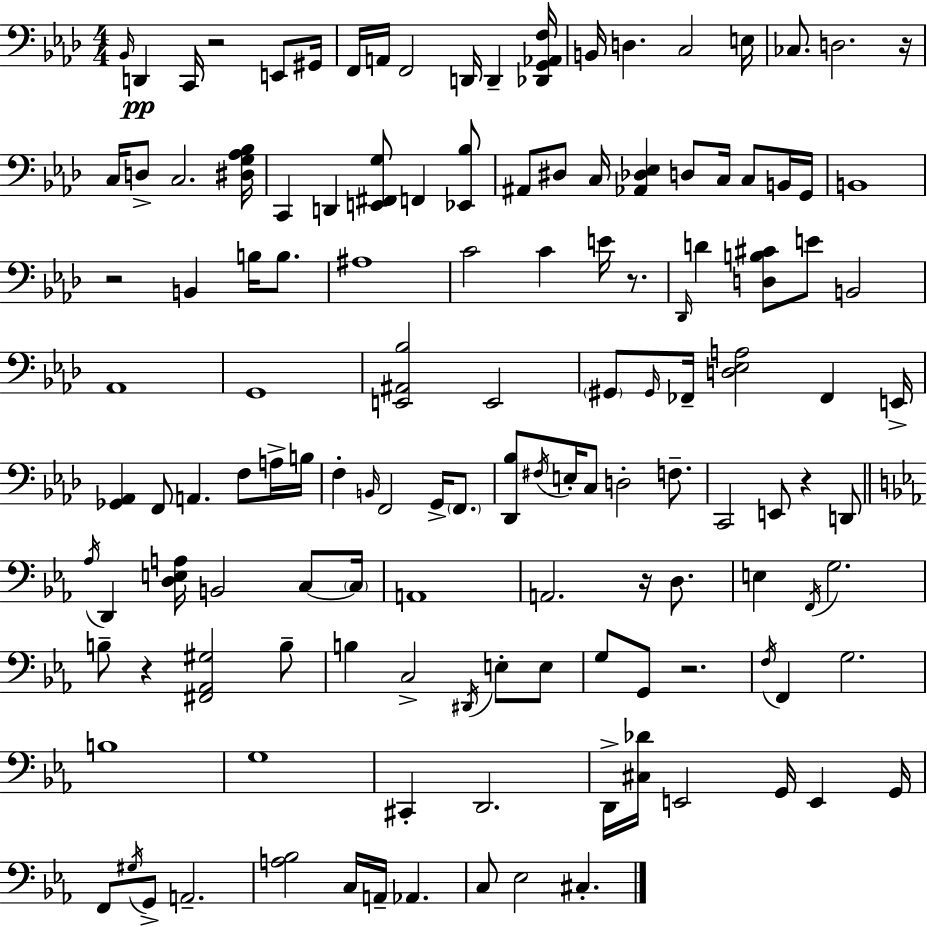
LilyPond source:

{
  \clef bass
  \numericTimeSignature
  \time 4/4
  \key f \minor
  \grace { bes,16 }\pp d,4 c,16 r2 e,8 gis,16 | f,16 a,16 f,2 d,16 d,4-- <des, g, aes, f>16 | b,16 d4. c2 e16 | ces8. d2. r16 | \break c16 d8-> c2. <dis g aes bes>16 | c,4 d,4 <e, fis, g>8 f,4 <ees, bes>8 | ais,8 dis8 c16 <aes, des ees>4 d8 c16 c8 b,16 g,16 | b,1 | \break r2 b,4 b16 b8. | ais1 | c'2 c'4 e'16 r8. | \grace { des,16 } d'4 <d b cis'>8 e'8 b,2 | \break aes,1 | g,1 | <e, ais, bes>2 e,2 | \parenthesize gis,8 \grace { gis,16 } fes,16-- <d ees a>2 fes,4 e,16-> | \break <ges, aes,>4 f,8 a,4. f8 a16-> b16 | f4-. \grace { b,16 } f,2 g,16-> \parenthesize f,8. | <des, bes>8 \acciaccatura { fis16 } e16-. c8 d2-. f8.-- | c,2 e,8 r4 d,8 | \break \bar "||" \break \key c \minor \acciaccatura { aes16 } d,4 <d e a>16 b,2 c8~ \parenthesize c16 | a,1 | a,2. r16 d8. | e4 \acciaccatura { f,16 } g2. | \break b8-- r4 <fis, aes, gis>2 b8-- | b4 c2-> \acciaccatura { dis,16 } e8-. e8 | g8 g,8 r2. | \acciaccatura { f16 } f,4 g2. | \break b1 | g1 | cis,4-. d,2. | d,16-> <cis des'>16 e,2 g,16 e,4 g,16 | \break f,8 \acciaccatura { gis16 } g,8-> a,2.-- | <a bes>2 c16 a,16-- aes,4. | c8 ees2 cis4.-. | \bar "|."
}